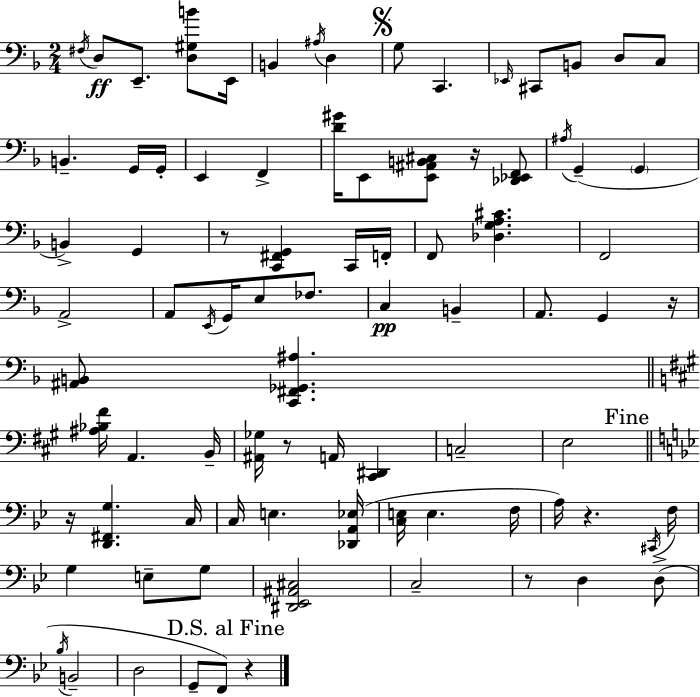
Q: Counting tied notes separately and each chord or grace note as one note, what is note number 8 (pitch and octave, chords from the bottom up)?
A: D3